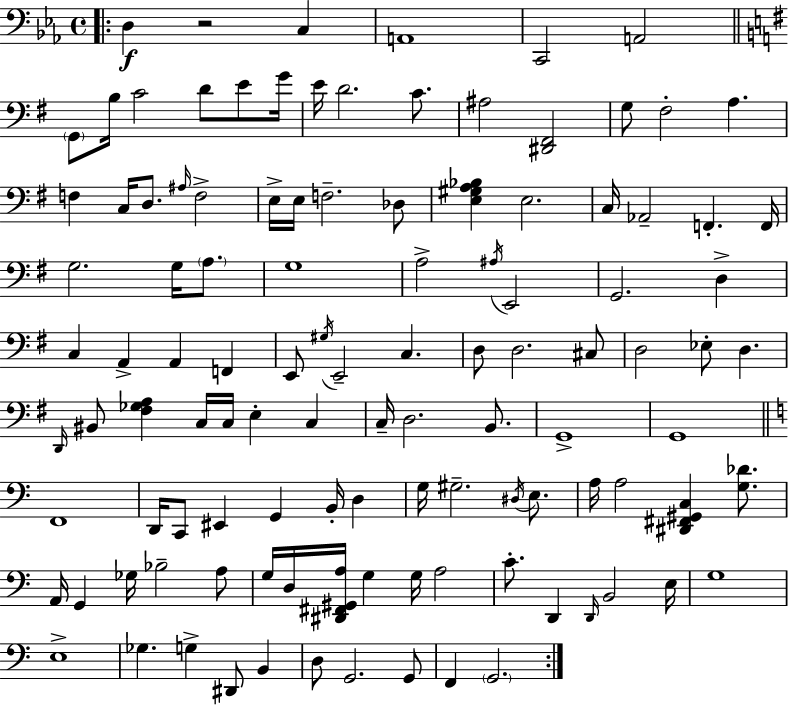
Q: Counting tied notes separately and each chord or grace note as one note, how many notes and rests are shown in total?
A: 112